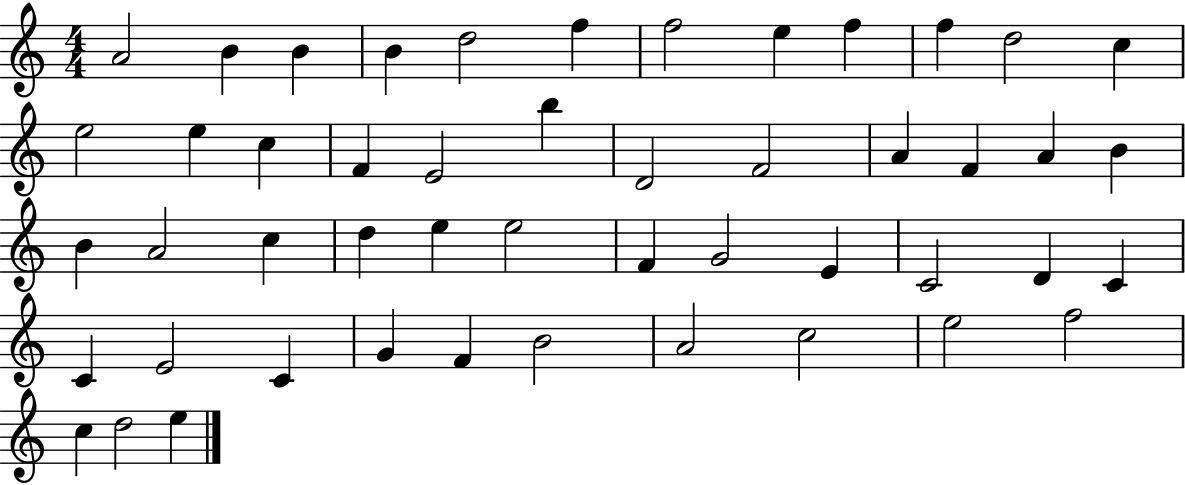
X:1
T:
M:4/4
L:1/8
K:C
A4 B2 B2 | B2 d4 f2 | f4 e2 f2 | f2 d4 c2 |
e4 e2 c2 | F2 E4 b2 | D4 F4 | A2 F2 A2 B2 |
B2 A4 c2 | d2 e2 e4 | F2 G4 E2 | C4 D2 C2 |
C2 E4 C2 | G2 F2 B4 | A4 c4 | e4 f4 |
c2 d4 e2 |]